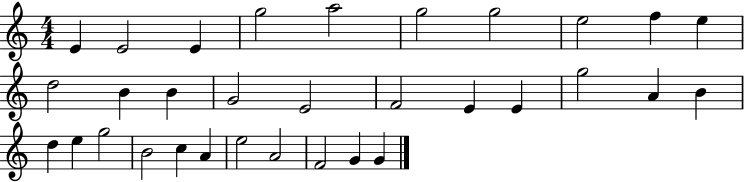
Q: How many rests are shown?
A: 0